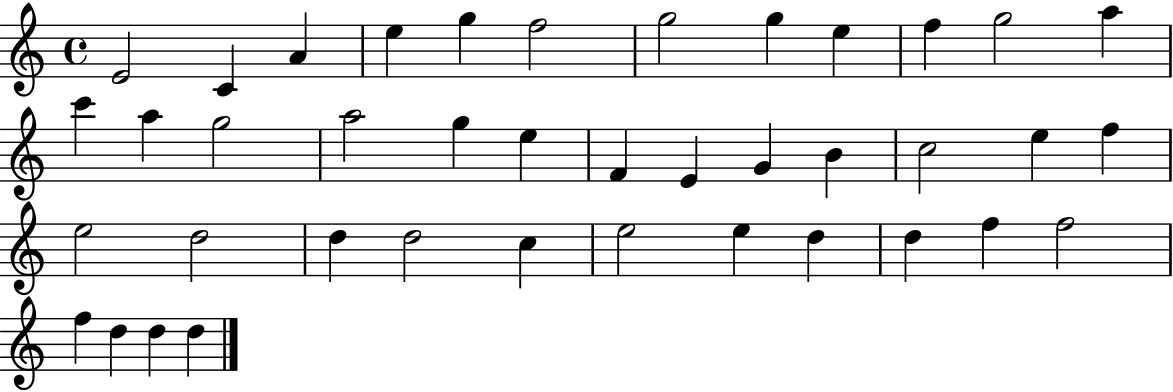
{
  \clef treble
  \time 4/4
  \defaultTimeSignature
  \key c \major
  e'2 c'4 a'4 | e''4 g''4 f''2 | g''2 g''4 e''4 | f''4 g''2 a''4 | \break c'''4 a''4 g''2 | a''2 g''4 e''4 | f'4 e'4 g'4 b'4 | c''2 e''4 f''4 | \break e''2 d''2 | d''4 d''2 c''4 | e''2 e''4 d''4 | d''4 f''4 f''2 | \break f''4 d''4 d''4 d''4 | \bar "|."
}